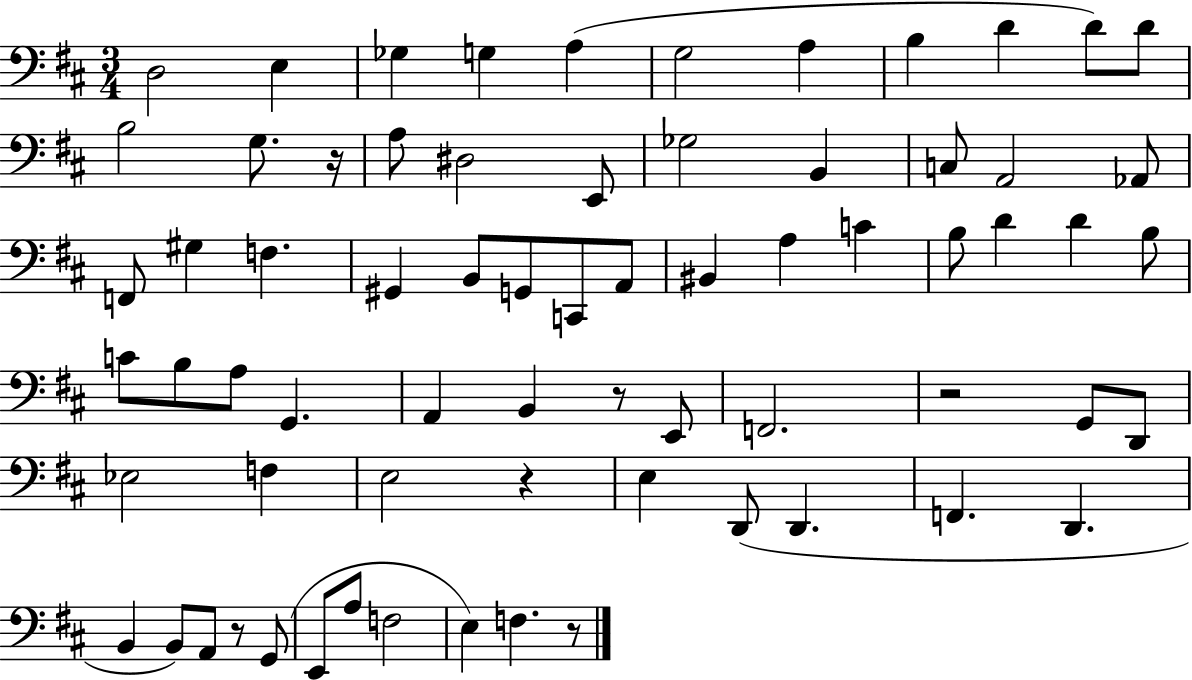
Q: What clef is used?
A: bass